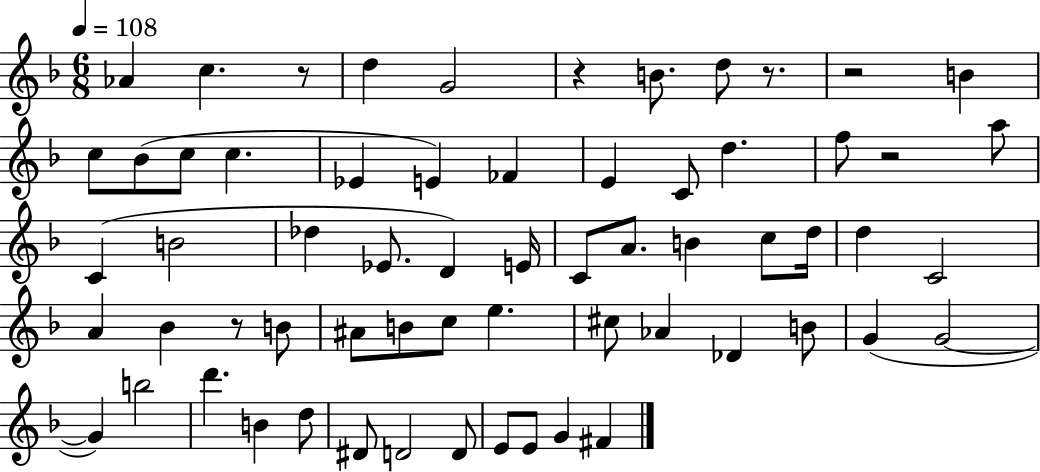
{
  \clef treble
  \numericTimeSignature
  \time 6/8
  \key f \major
  \tempo 4 = 108
  aes'4 c''4. r8 | d''4 g'2 | r4 b'8. d''8 r8. | r2 b'4 | \break c''8 bes'8( c''8 c''4. | ees'4 e'4) fes'4 | e'4 c'8 d''4. | f''8 r2 a''8 | \break c'4( b'2 | des''4 ees'8. d'4) e'16 | c'8 a'8. b'4 c''8 d''16 | d''4 c'2 | \break a'4 bes'4 r8 b'8 | ais'8 b'8 c''8 e''4. | cis''8 aes'4 des'4 b'8 | g'4( g'2~ | \break g'4) b''2 | d'''4. b'4 d''8 | dis'8 d'2 d'8 | e'8 e'8 g'4 fis'4 | \break \bar "|."
}